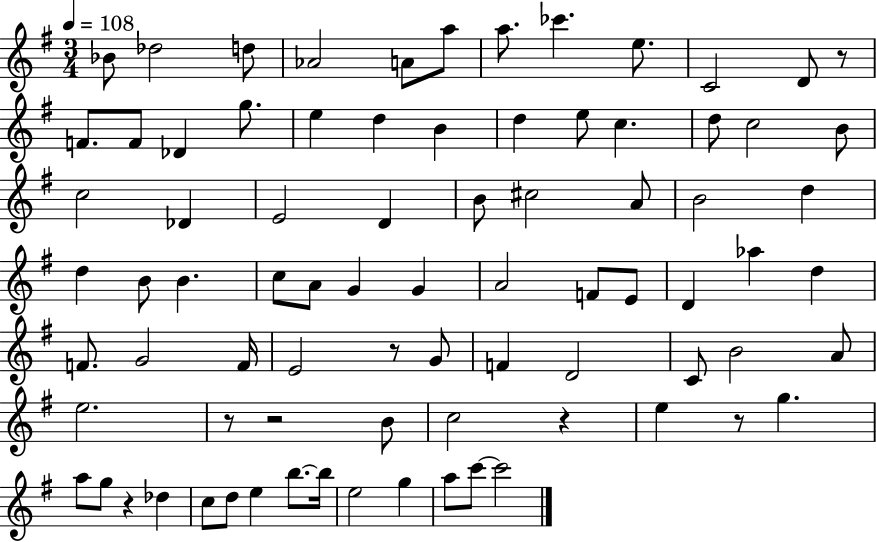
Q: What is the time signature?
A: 3/4